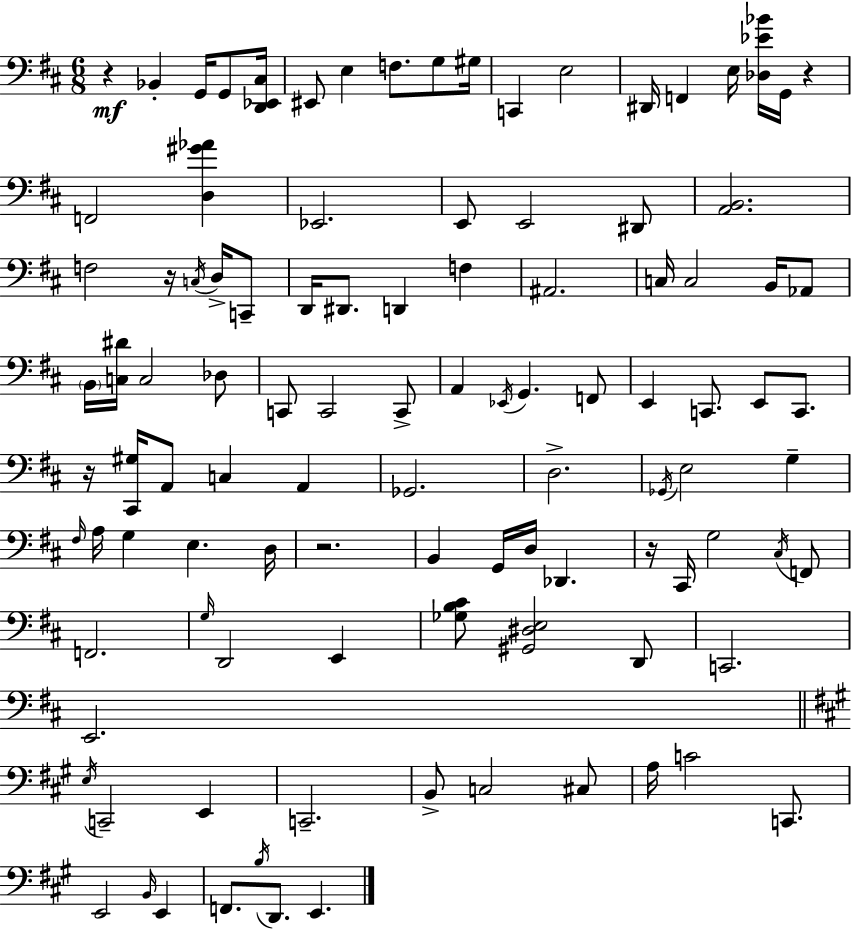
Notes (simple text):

R/q Bb2/q G2/s G2/e [D2,Eb2,C#3]/s E#2/e E3/q F3/e. G3/e G#3/s C2/q E3/h D#2/s F2/q E3/s [Db3,Eb4,Bb4]/s G2/s R/q F2/h [D3,G#4,Ab4]/q Eb2/h. E2/e E2/h D#2/e [A2,B2]/h. F3/h R/s {C3/s} D3/s C2/e D2/s D#2/e. D2/q F3/q A#2/h. C3/s C3/h B2/s Ab2/e B2/s [C3,D#4]/s C3/h Db3/e C2/e C2/h C2/e A2/q {Eb2/s} G2/q. F2/e E2/q C2/e. E2/e C2/e. R/s [C#2,G#3]/s A2/e C3/q A2/q Gb2/h. D3/h. {Gb2/s} E3/h G3/q {F#3/s} A3/s G3/q E3/q. D3/s R/h. B2/q G2/s D3/s Db2/q. R/s C#2/s G3/h {C#3/s} F2/e F2/h. {G3/s} D2/h E2/q [Gb3,B3,C#4]/e [G#2,D#3,E3]/h D2/e C2/h. E2/h. {E3/s} C2/h E2/q C2/h. B2/e C3/h C#3/e A3/s C4/h C2/e. E2/h {B2/s} E2/q F2/e. {B3/s} D2/e. E2/q.